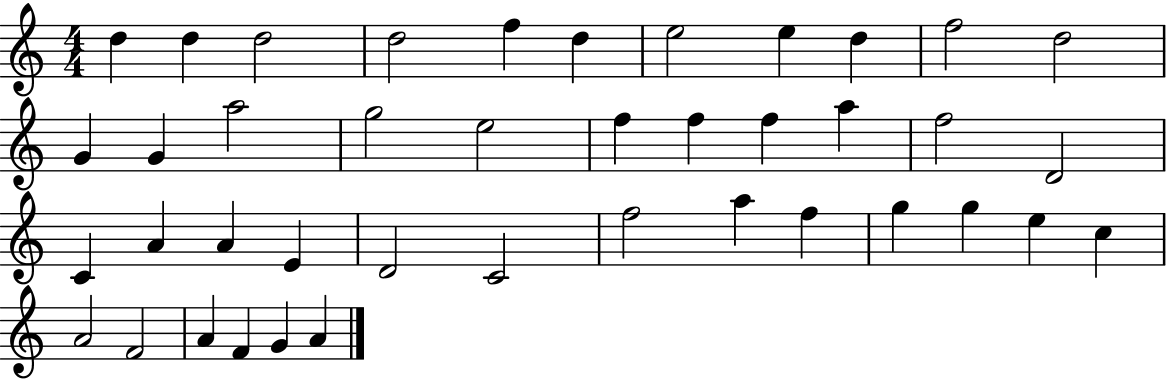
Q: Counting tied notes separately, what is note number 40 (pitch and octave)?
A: G4